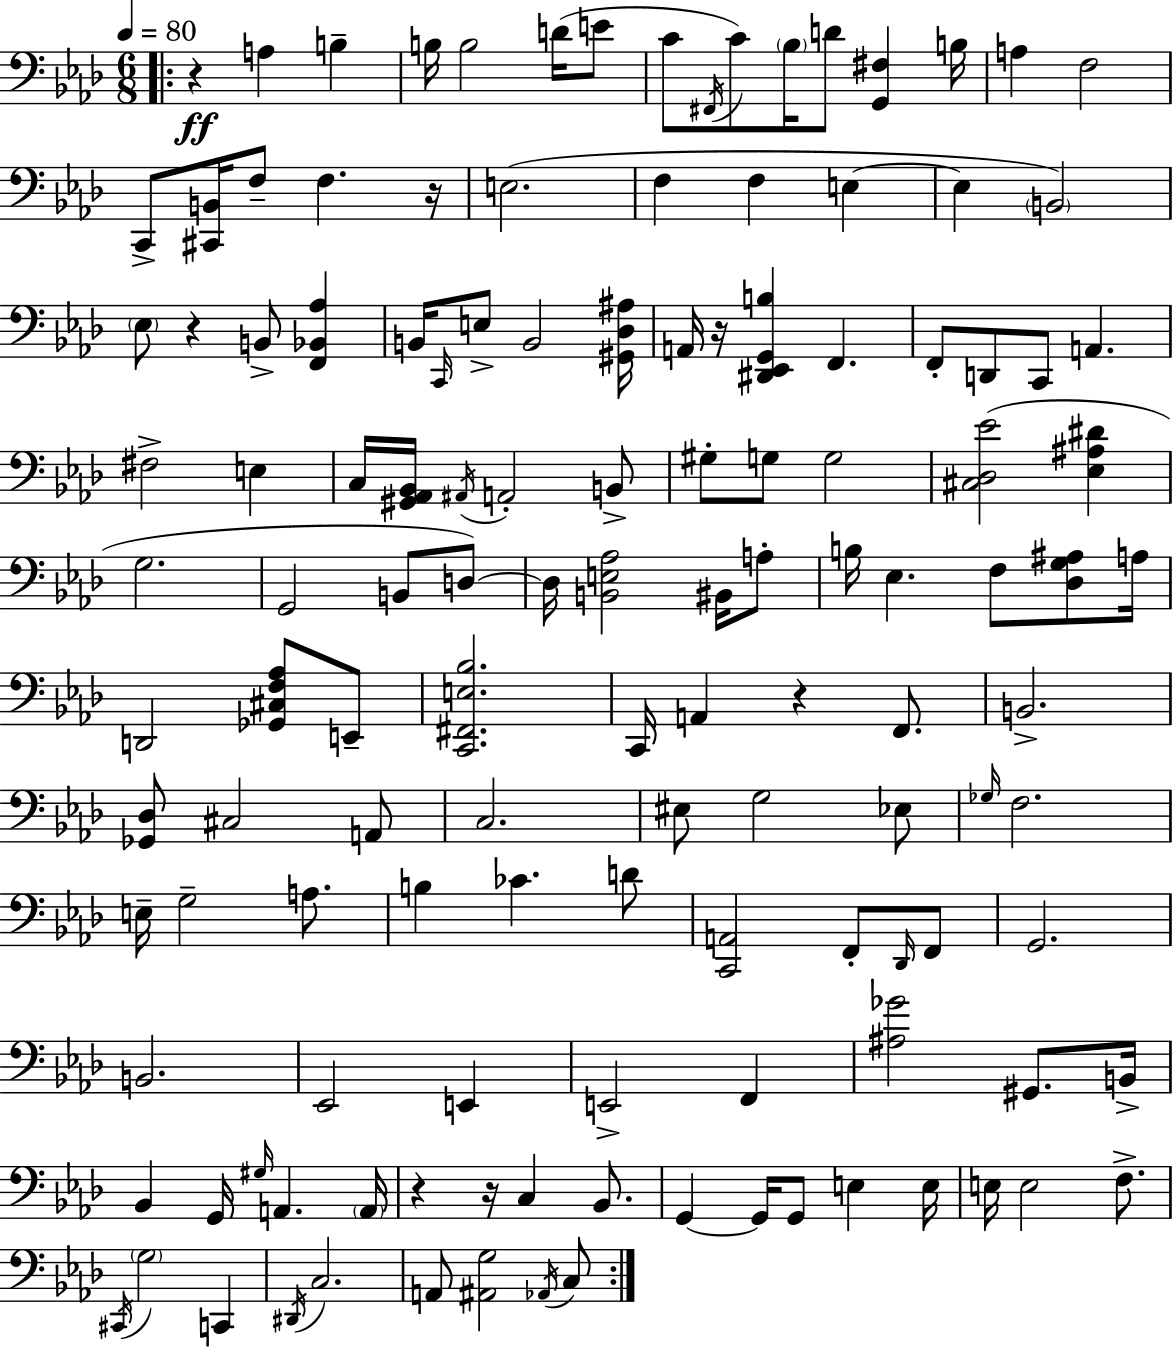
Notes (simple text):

R/q A3/q B3/q B3/s B3/h D4/s E4/e C4/e {F#2/s} C4/e Bb3/s D4/e [G2,F#3]/q B3/s A3/q F3/h C2/e [C#2,B2]/s F3/e F3/q. R/s E3/h. F3/q F3/q E3/q E3/q B2/h Eb3/e R/q B2/e [F2,Bb2,Ab3]/q B2/s {C2/s} E3/e B2/h [G#2,Db3,A#3]/s A2/s R/s [D#2,Eb2,G2,B3]/q F2/q. F2/e D2/e C2/e A2/q. F#3/h E3/q C3/s [G#2,Ab2,Bb2]/s {A#2/s} A2/h B2/e G#3/e G3/e G3/h [C#3,Db3,Eb4]/h [Eb3,A#3,D#4]/q G3/h. G2/h B2/e D3/e D3/s [B2,E3,Ab3]/h B#2/s A3/e B3/s Eb3/q. F3/e [Db3,G3,A#3]/e A3/s D2/h [Gb2,C#3,F3,Ab3]/e E2/e [C2,F#2,E3,Bb3]/h. C2/s A2/q R/q F2/e. B2/h. [Gb2,Db3]/e C#3/h A2/e C3/h. E#3/e G3/h Eb3/e {Gb3/s} F3/h. E3/s G3/h A3/e. B3/q Cb4/q. D4/e [C2,A2]/h F2/e {Db2/s} F2/e G2/h. B2/h. Eb2/h E2/q E2/h F2/q [A#3,Gb4]/h G#2/e. B2/s Bb2/q G2/s {G#3/s} A2/q. A2/s R/q R/s C3/q Bb2/e. G2/q G2/s G2/e E3/q E3/s E3/s E3/h F3/e. {C#2/s} G3/h C2/q {D#2/s} C3/h. A2/e [A#2,G3]/h {Ab2/s} C3/e